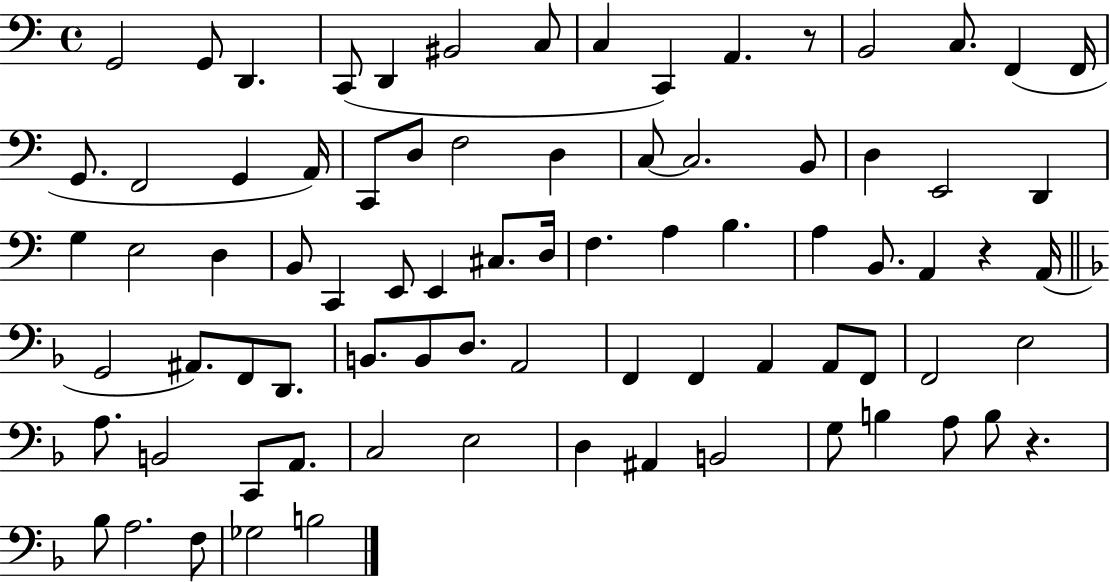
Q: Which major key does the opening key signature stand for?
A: C major